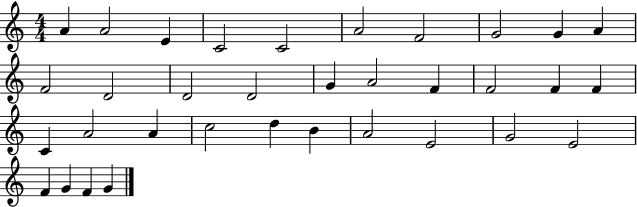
A4/q A4/h E4/q C4/h C4/h A4/h F4/h G4/h G4/q A4/q F4/h D4/h D4/h D4/h G4/q A4/h F4/q F4/h F4/q F4/q C4/q A4/h A4/q C5/h D5/q B4/q A4/h E4/h G4/h E4/h F4/q G4/q F4/q G4/q